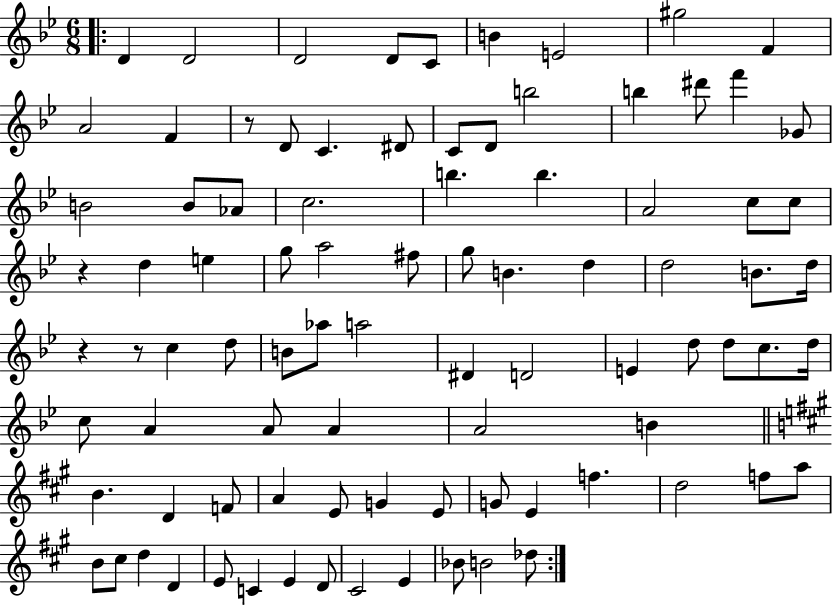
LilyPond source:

{
  \clef treble
  \numericTimeSignature
  \time 6/8
  \key bes \major
  \repeat volta 2 { \bar ".|:" d'4 d'2 | d'2 d'8 c'8 | b'4 e'2 | gis''2 f'4 | \break a'2 f'4 | r8 d'8 c'4. dis'8 | c'8 d'8 b''2 | b''4 dis'''8 f'''4 ges'8 | \break b'2 b'8 aes'8 | c''2. | b''4. b''4. | a'2 c''8 c''8 | \break r4 d''4 e''4 | g''8 a''2 fis''8 | g''8 b'4. d''4 | d''2 b'8. d''16 | \break r4 r8 c''4 d''8 | b'8 aes''8 a''2 | dis'4 d'2 | e'4 d''8 d''8 c''8. d''16 | \break c''8 a'4 a'8 a'4 | a'2 b'4 | \bar "||" \break \key a \major b'4. d'4 f'8 | a'4 e'8 g'4 e'8 | g'8 e'4 f''4. | d''2 f''8 a''8 | \break b'8 cis''8 d''4 d'4 | e'8 c'4 e'4 d'8 | cis'2 e'4 | bes'8 b'2 des''8 | \break }
}